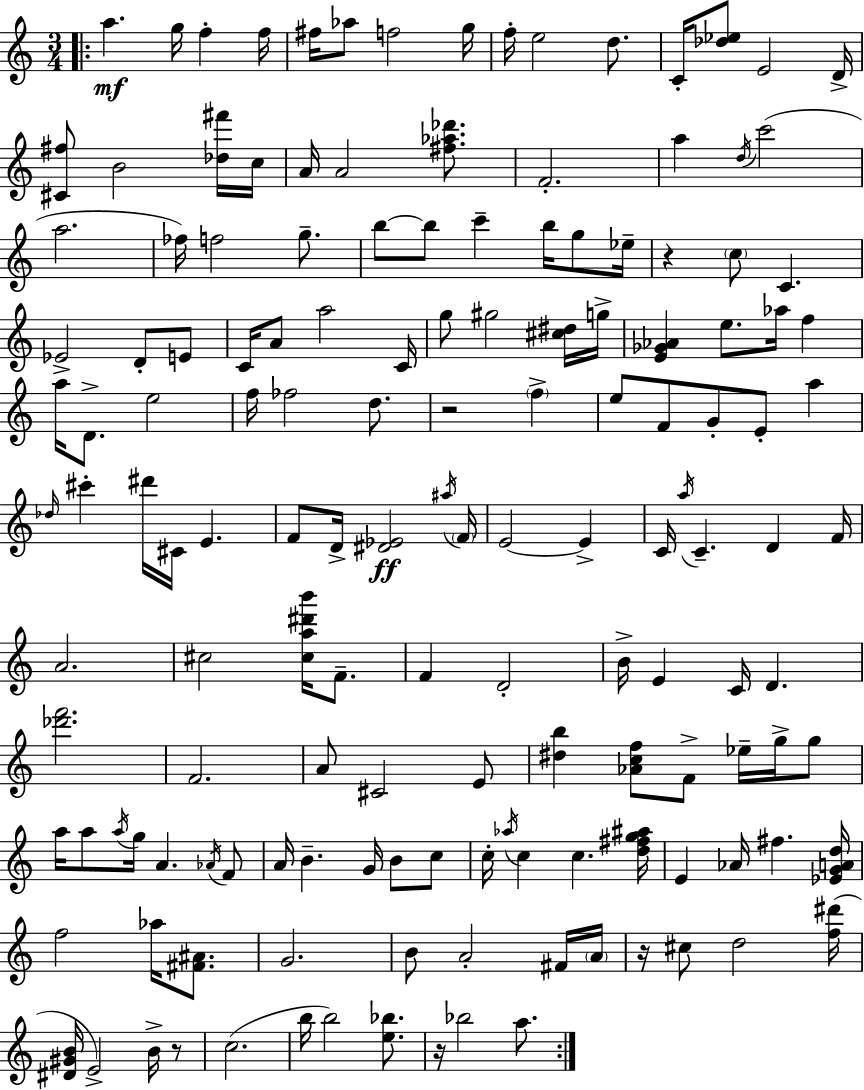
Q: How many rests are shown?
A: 5